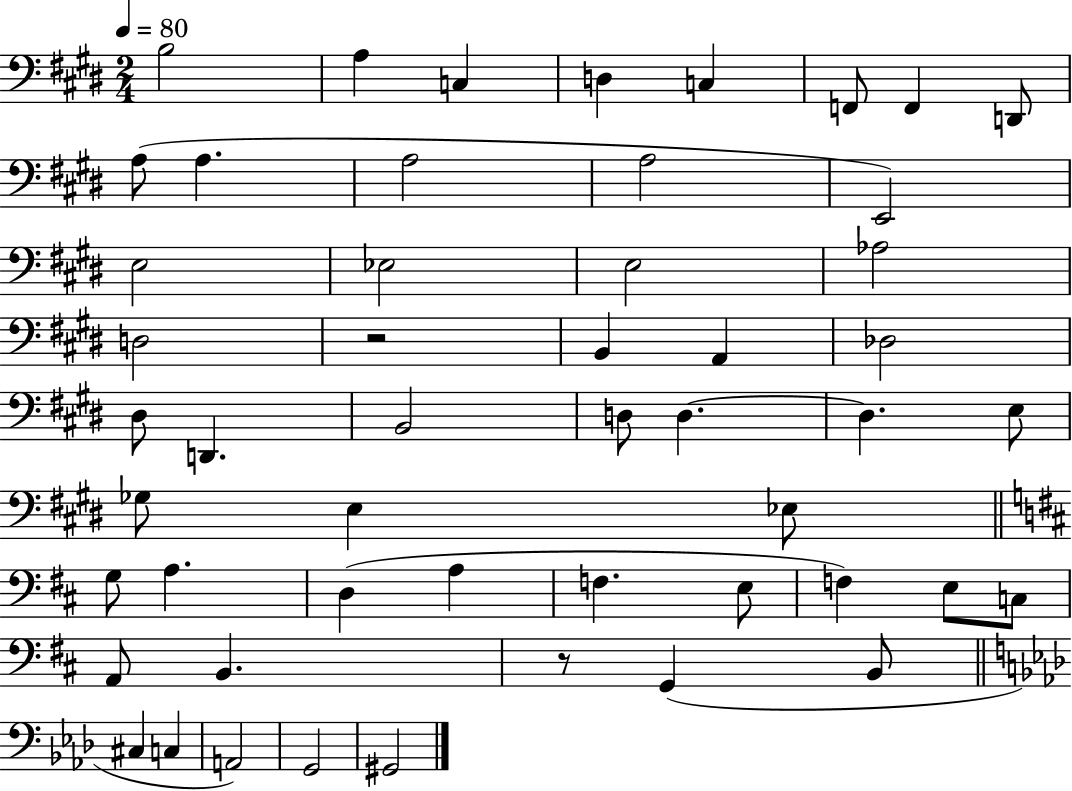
X:1
T:
M:2/4
L:1/8
Q:1/4=80
K:E clef=bass
B,4 | A,2 =C,2 | =D,2 =C,2 | =F,, =F,,2 =D,, |
(A, A,3 | A,4 | A,4 | E,,4) |
E,4 | _E,4 | E,4 | _A,4 |
=D,4 | z4 | B,,2 A,,2 | _D,4 |
D, =D,,3 | B,,4 | =D, =D,3- | =D,3 E, |
_G, E,2 _E, ||
K:D clef=bass
G, A,3 | (D,2 A,2 | =F,3 E, | =F,2) E, =C, |
A,, B,,3 | z (G,,2 B,, ||
K:Ab clef=bass
^C,2 =C,2 | =A,,4) | G,,4 | ^G,,4 |]